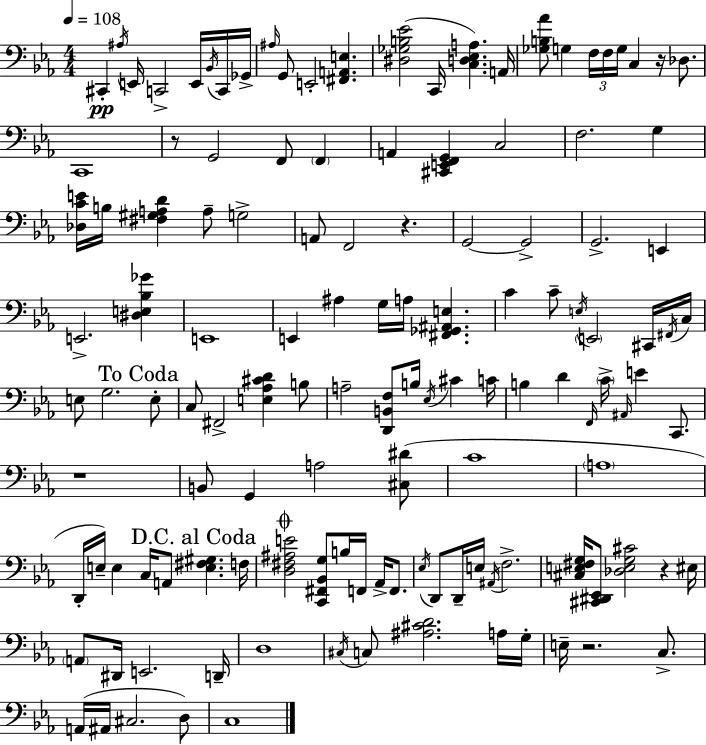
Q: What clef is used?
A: bass